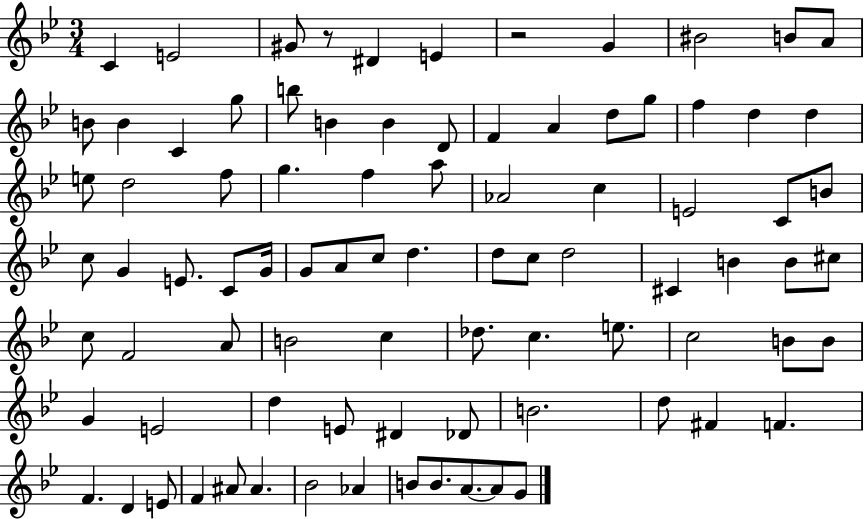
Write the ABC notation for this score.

X:1
T:
M:3/4
L:1/8
K:Bb
C2 =E4 | ^G z ^D2 =E2 | z4 G2 | ^B4 =B A |
=B =B2 C2 g | =b =B2 =B2 D | F2 A2 d g | f2 d2 d2 |
=e d4 f | g3 f2 a | _A4 c2 | =E4 C =B |
c G2 =E3/2 C G/2 | G A c d3 | d c d4 | ^C2 =B2 =B ^c |
c F4 A | =B4 c2 | _d3/2 c3 =e3/2 | c4 =B =B |
G2 =E4 | d2 =E ^D2 _D | =B6 | d ^F2 =F3 |
F3 D2 =E | F2 ^A ^A3 | B4 _A2 | =B =B3/2 A3/2- A G |]